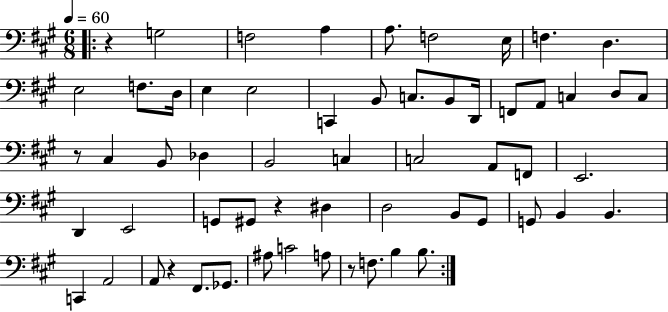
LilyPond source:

{
  \clef bass
  \numericTimeSignature
  \time 6/8
  \key a \major
  \tempo 4 = 60
  \repeat volta 2 { \bar ".|:" r4 g2 | f2 a4 | a8. f2 e16 | f4. d4. | \break e2 f8. d16 | e4 e2 | c,4 b,8 c8. b,8 d,16 | f,8 a,8 c4 d8 c8 | \break r8 cis4 b,8 des4 | b,2 c4 | c2 a,8 f,8 | e,2. | \break d,4 e,2 | g,8 gis,8 r4 dis4 | d2 b,8 gis,8 | g,8 b,4 b,4. | \break c,4 a,2 | a,8 r4 fis,8. ges,8. | ais8 c'2 a8 | r8 f8. b4 b8. | \break }
}